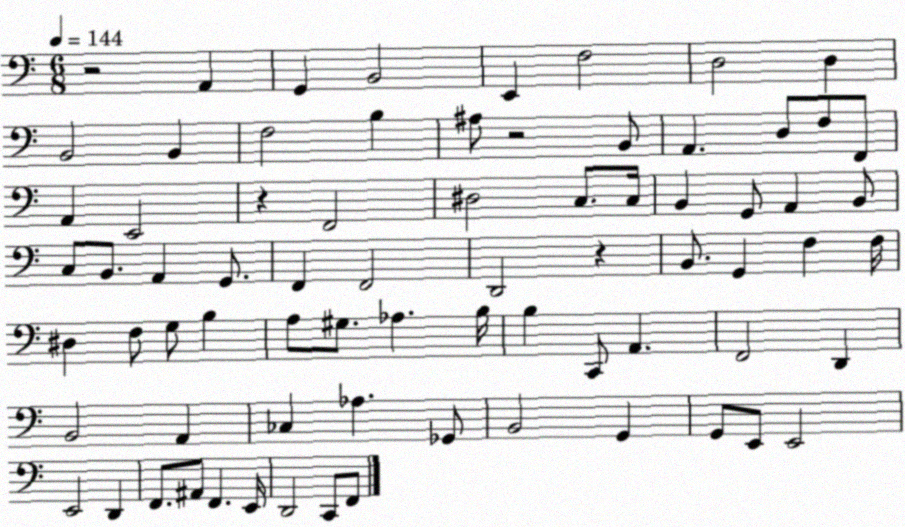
X:1
T:
M:6/8
L:1/8
Q:1/4=144
K:C clef=bass
z4 A,,2 | G,,2 B,,4 | E,,2 F,4 | D,4 D,2 |
B,,4 B,,2 | F,4 B,2 | ^A, z4 B,, | A,,3 D, F, F,, |
A,,2 E,,4 | z2 F,,4 | ^D,4 C,3/2 C,/2 | B,,2 G,, A,,2 B,, |
C, B,,3/2 A,,2 G,,3/2 | F,,2 F,,4 | D,,4 z2 | B,,3/2 G,,2 F,2 F,/2 |
^D,2 F, G, B,2 | A, ^G,3/2 _A,3 B,/2 | B,2 C,, A,,3 | F,,4 D,,2 |
B,,4 A,,2 | _C,2 _A,3 _G,, | B,,4 G,,2 | G,, E,, E,,4 |
E,,4 D,,2 | F,,3/2 ^A,, F,,3 E,,/2 | D,,4 C,, F,, |]